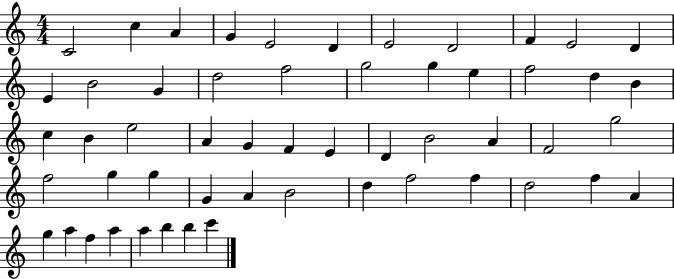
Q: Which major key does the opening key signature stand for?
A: C major